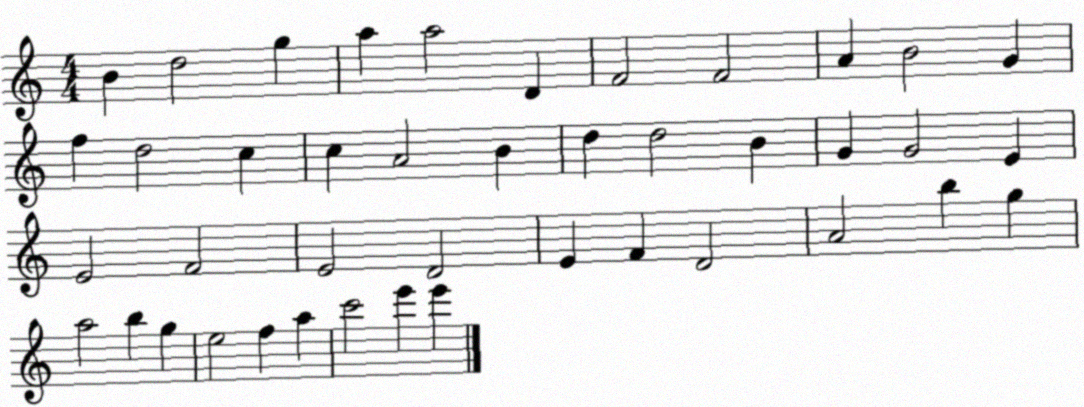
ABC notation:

X:1
T:
M:4/4
L:1/8
K:C
B2 d4 g2 | a2 a4 D2 | F4 F4 | A2 B4 G2 |
f2 d4 c2 | c2 A4 B2 | d2 d4 B2 | G2 G4 E2 |
E4 F4 | E4 D4 | E2 F2 D4 | A4 b2 g2 |
a4 b2 g2 | e4 f2 a2 | c'4 e'2 e'2 |]